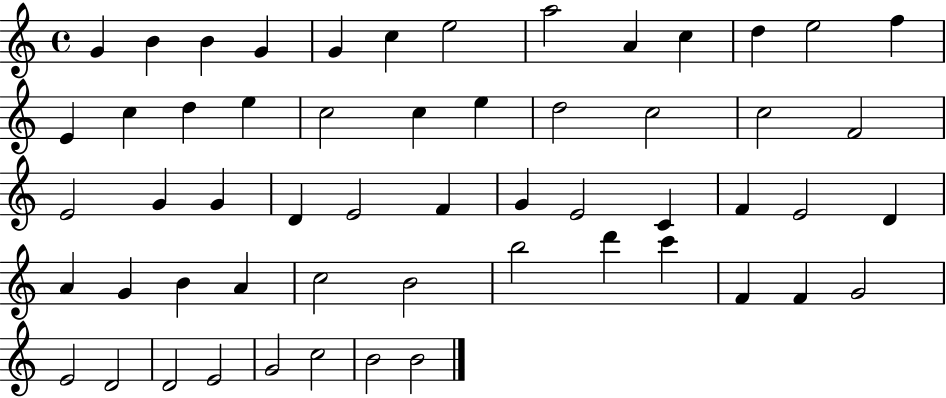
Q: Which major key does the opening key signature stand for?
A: C major